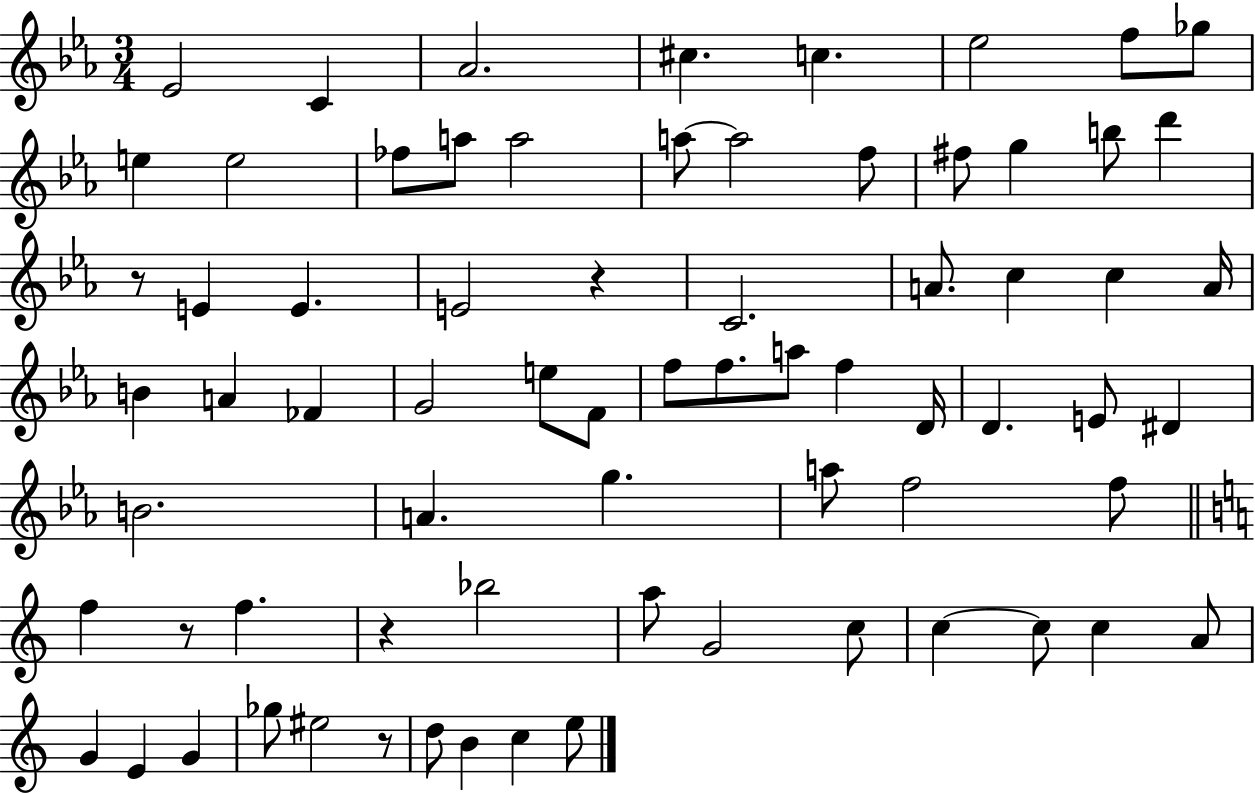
Eb4/h C4/q Ab4/h. C#5/q. C5/q. Eb5/h F5/e Gb5/e E5/q E5/h Fb5/e A5/e A5/h A5/e A5/h F5/e F#5/e G5/q B5/e D6/q R/e E4/q E4/q. E4/h R/q C4/h. A4/e. C5/q C5/q A4/s B4/q A4/q Fb4/q G4/h E5/e F4/e F5/e F5/e. A5/e F5/q D4/s D4/q. E4/e D#4/q B4/h. A4/q. G5/q. A5/e F5/h F5/e F5/q R/e F5/q. R/q Bb5/h A5/e G4/h C5/e C5/q C5/e C5/q A4/e G4/q E4/q G4/q Gb5/e E#5/h R/e D5/e B4/q C5/q E5/e